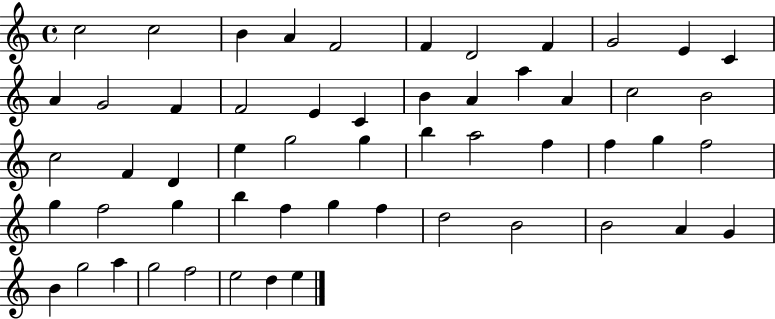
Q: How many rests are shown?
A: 0